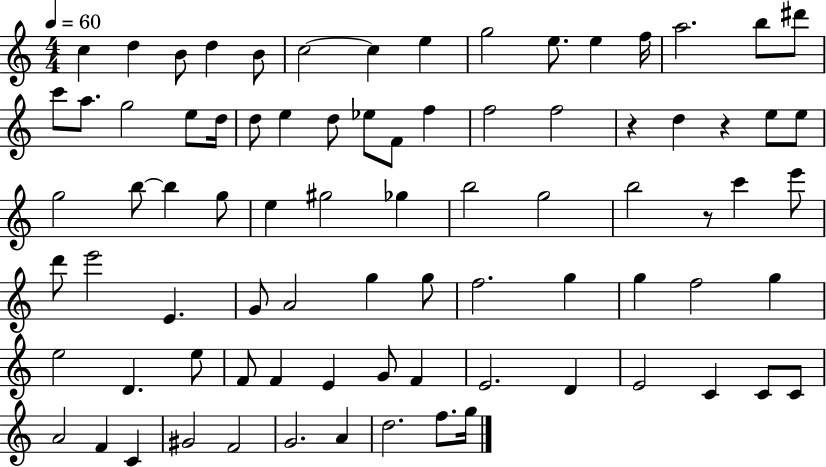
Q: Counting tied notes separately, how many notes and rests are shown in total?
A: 82